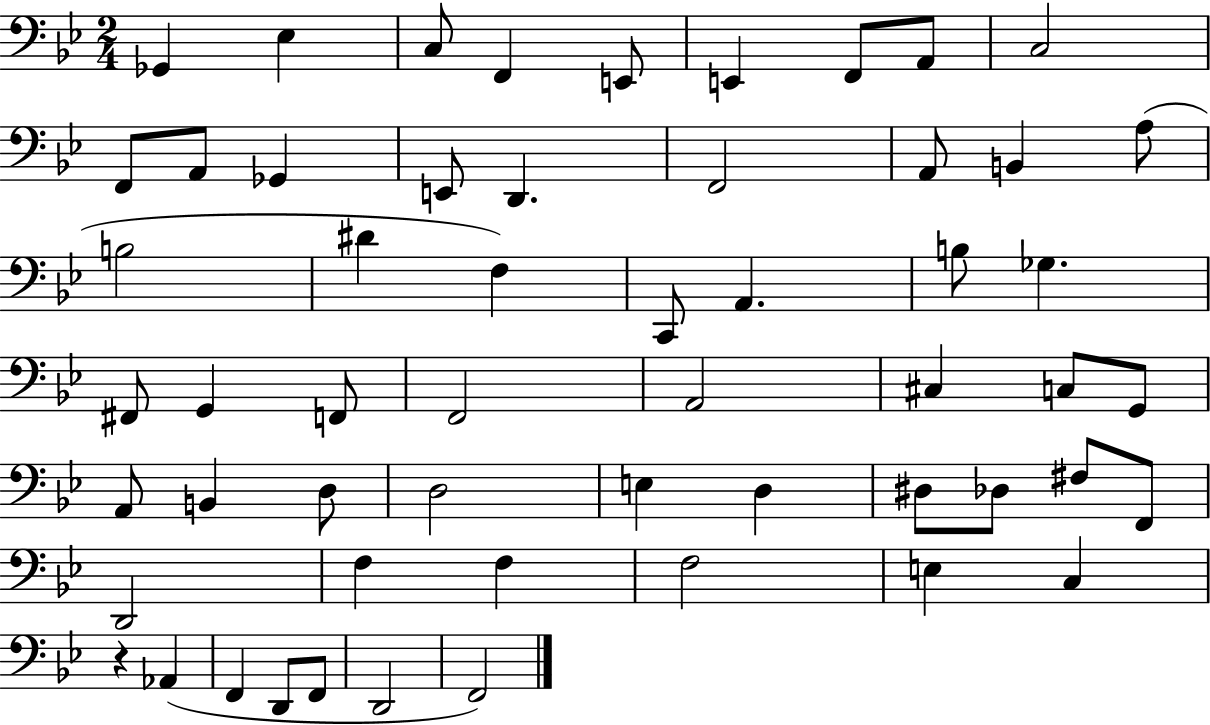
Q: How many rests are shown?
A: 1